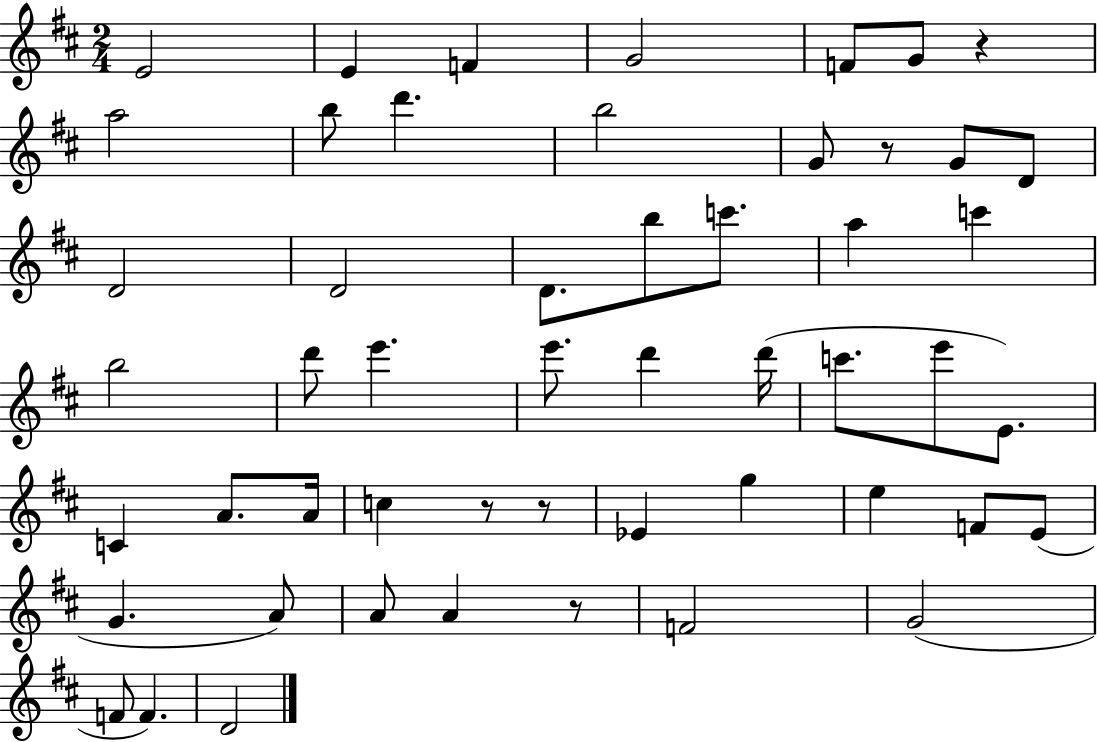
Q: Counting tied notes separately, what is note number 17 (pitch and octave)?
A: B5